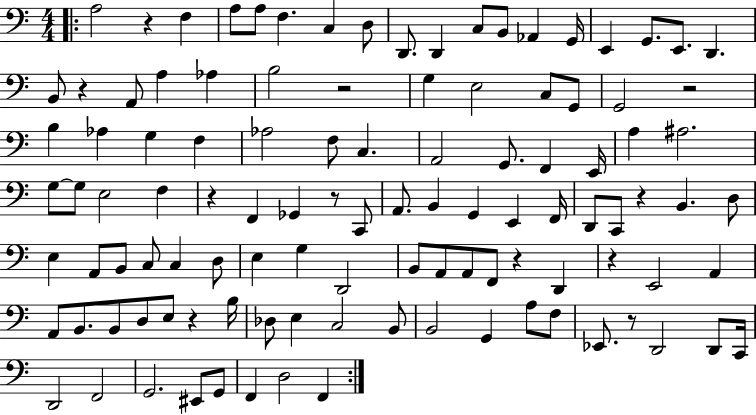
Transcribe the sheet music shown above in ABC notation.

X:1
T:
M:4/4
L:1/8
K:C clef=bass
|: A,4 z2 F,2 | A, A, F,3 C,2 D, | D,,3/2 D,,2 C, B,, _A,,2 G,,/2 | E,,2 G,,3/2 E,,3/2 D,,3 |
B,, z2 A,, A,2 _A,2 | B,4 z4 | G,2 E,4 C, G,, | G,,4 z4 |
B,2 _A,2 G,2 F,2 | _A,4 F, C,3 | A,,4 G,,3/2 F,,2 E,,/2 | A,2 ^A,6 |
G,- G, E,4 F,2 | z2 F,,2 _G,,2 z C,, | A,,3/2 B,,2 G,,2 E,,2 F,,/2 | D,, C,, z2 B,,3 D, |
E,2 A,, B,, C, C,2 D, | E,2 G,2 D,,4 | B,, A,, A,, F,, z2 D,,2 | z2 E,,4 A,,2 |
A,, B,,3/2 B,, D, E, z2 B,/2 | _D, E,2 C,4 B,, | B,,4 G,,2 A, F, | _E,,3/2 z D,,4 D,, C,,/2 |
D,,4 F,,4 | G,,6 ^E,, G,, | F,,2 D,4 F,,2 :|